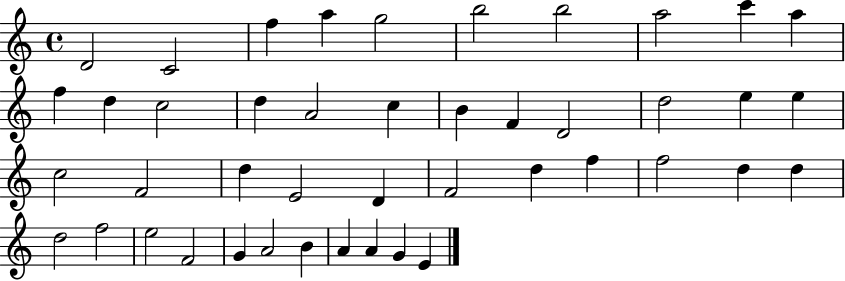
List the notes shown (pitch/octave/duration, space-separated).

D4/h C4/h F5/q A5/q G5/h B5/h B5/h A5/h C6/q A5/q F5/q D5/q C5/h D5/q A4/h C5/q B4/q F4/q D4/h D5/h E5/q E5/q C5/h F4/h D5/q E4/h D4/q F4/h D5/q F5/q F5/h D5/q D5/q D5/h F5/h E5/h F4/h G4/q A4/h B4/q A4/q A4/q G4/q E4/q